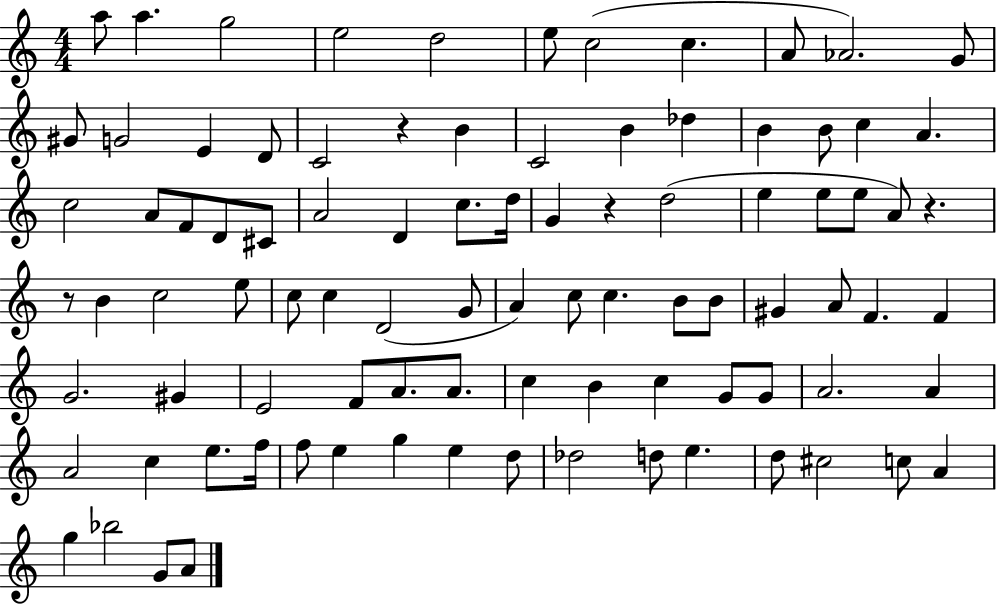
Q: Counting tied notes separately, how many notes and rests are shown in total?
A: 92